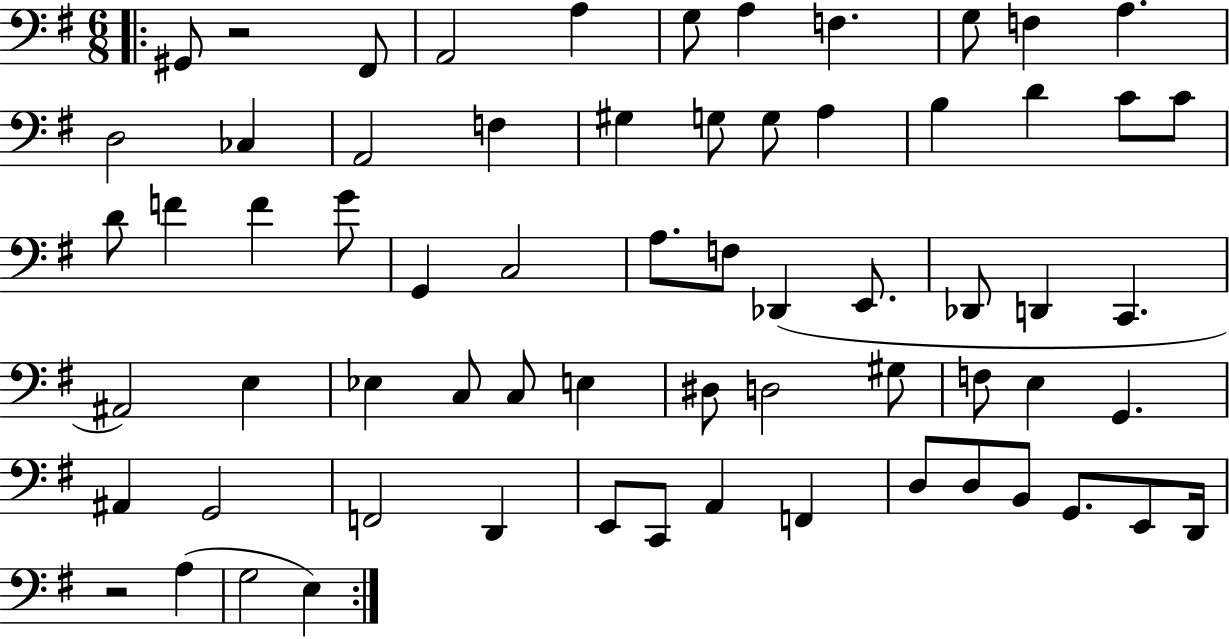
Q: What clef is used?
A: bass